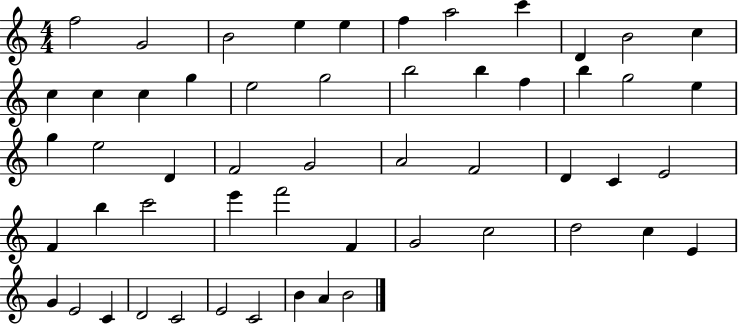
X:1
T:
M:4/4
L:1/8
K:C
f4 G4 | B4 e2 e2 | f2 a4 c'2 | D2 B4 c2 |
c2 c2 c2 g2 | e4 g4 | b4 b2 f2 | b2 g4 e2 |
g2 e4 D2 | F4 G4 | A4 F4 | D2 C2 E4 |
F2 b2 c'4 | e'2 f'4 F2 | G4 c4 | d4 c2 E2 |
G2 E4 C2 | D4 C4 | E4 C4 | B2 A2 B4 |]